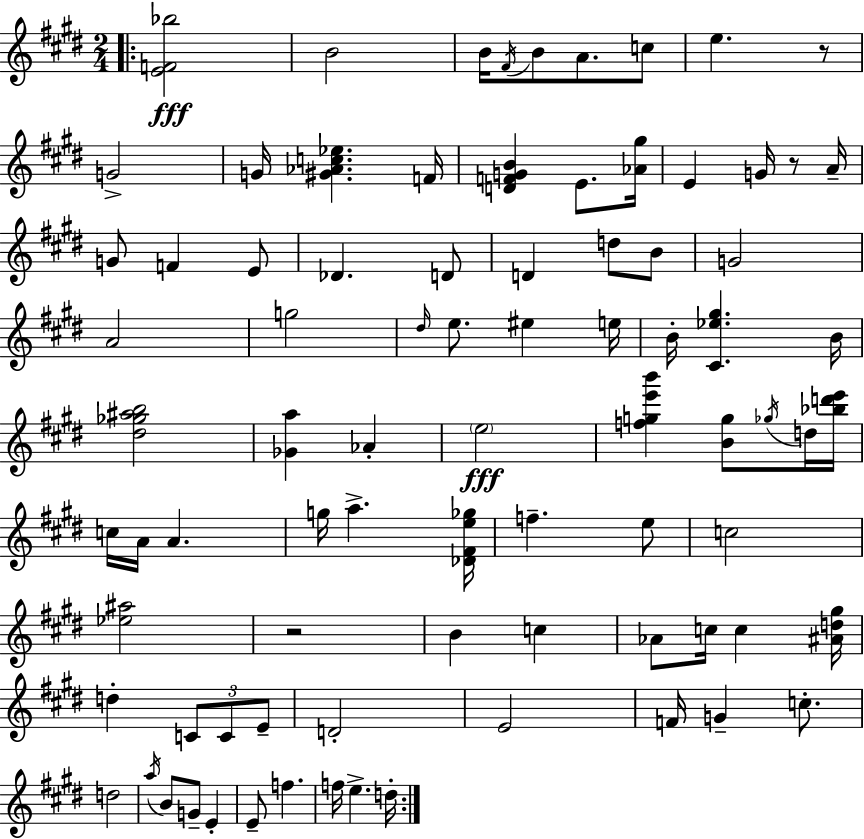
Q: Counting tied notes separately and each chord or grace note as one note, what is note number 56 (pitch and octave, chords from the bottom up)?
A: B4